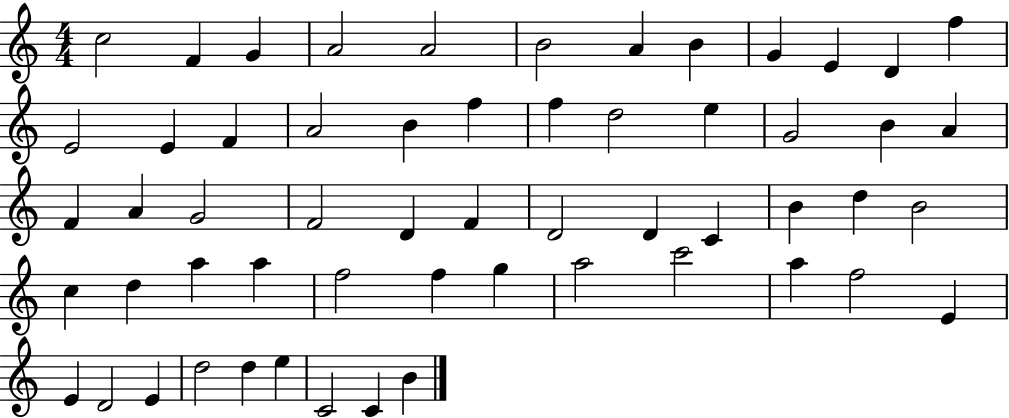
{
  \clef treble
  \numericTimeSignature
  \time 4/4
  \key c \major
  c''2 f'4 g'4 | a'2 a'2 | b'2 a'4 b'4 | g'4 e'4 d'4 f''4 | \break e'2 e'4 f'4 | a'2 b'4 f''4 | f''4 d''2 e''4 | g'2 b'4 a'4 | \break f'4 a'4 g'2 | f'2 d'4 f'4 | d'2 d'4 c'4 | b'4 d''4 b'2 | \break c''4 d''4 a''4 a''4 | f''2 f''4 g''4 | a''2 c'''2 | a''4 f''2 e'4 | \break e'4 d'2 e'4 | d''2 d''4 e''4 | c'2 c'4 b'4 | \bar "|."
}